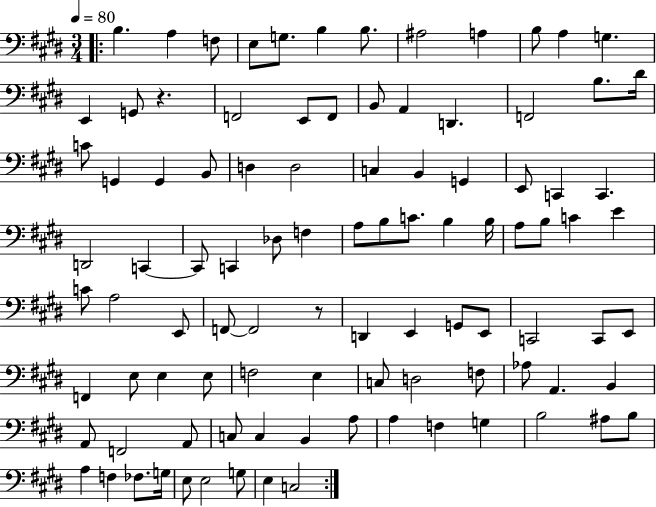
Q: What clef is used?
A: bass